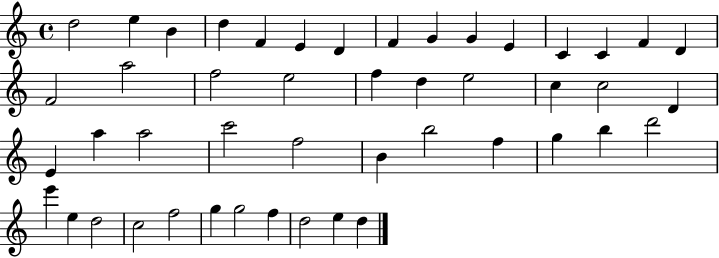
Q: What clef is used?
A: treble